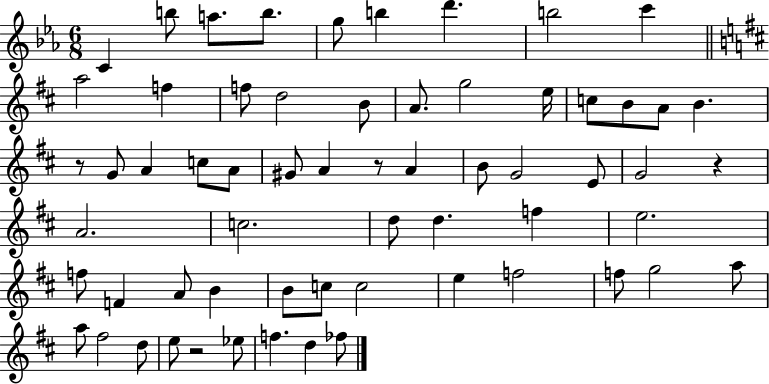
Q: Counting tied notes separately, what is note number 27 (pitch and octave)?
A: A4